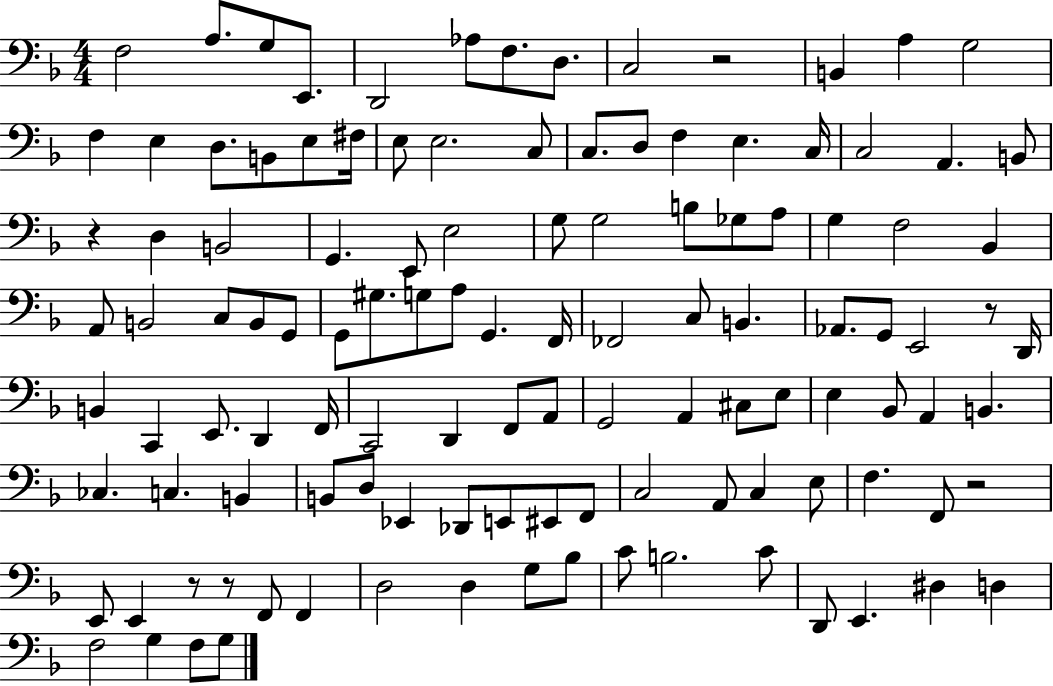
X:1
T:
M:4/4
L:1/8
K:F clef=bass
F,4 A,3/2 G, E,,3/2 | D,,4 _A, F,3/2 D,3/2 | C,4 z4 | =B,,2 A,2 G,4 |
F,2 E,2 D,3/2 =B,, E, ^F,/2 | E, E,6 C, | C,3/2 D, F,2 E,3 C,/2 | C,4 A,,3 =B,, |
z2 D,2 =B,,4 | G,,3 E,, E,4 | G, G,4 =B, _G, A, | G,2 F,4 B,,2 |
A,, =B,,4 C, =B,, G,, | G,, ^G,3/2 =G, A, =G,,3 F,,/2 | _F,,4 C, =B,,3 | _A,,3/2 G,, E,,4 z D,,/2 |
=B,,2 C,,2 E,,3/2 D,,2 F,,/2 | C,,4 D,,2 F,, A,, | G,,4 A,,2 ^C, E, | E,2 B,, A,,2 =B,,3 |
_C,3 =C,3 =B,,2 | =B,, D, _E,,2 _D,, =E,, ^E,, F,, | C,4 A,, C,2 E, | F,3 F,, z4 |
E,, E,,2 z z F,, F,,2 | D,4 D,2 G, B, | C =B,6 C | D,, E,,3 ^D,2 =D,2 |
F,4 G,2 F, G, |]